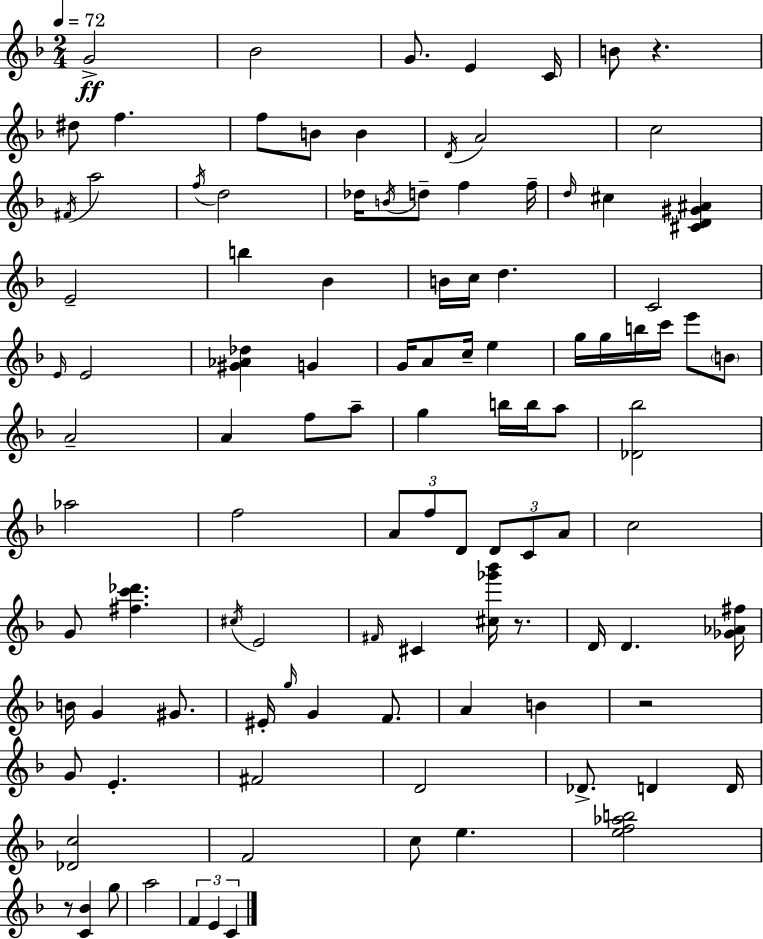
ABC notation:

X:1
T:
M:2/4
L:1/8
Q:1/4=72
K:Dm
!ff!!accent!G4 | B4 | G3/2 E2 C/2 | =B z3 |
^d f3 | f =B =B2 | {/D/2} A4 | c4 |
{/^F/2} a4 | {/f/2} d4 | _d/2 {/=B/2} !tenuto!=d f2 !tenuto!f/2 | {d/2} ^c2 [^CD^G^A]2 |
!tenuto!E4 | =b2 _B2 | =B/2 c/2 d3 | C4 |
{E/2} E4 | [^G_A_d]2 =G2 | G/2 A !tenuto!c/2 e2 | g/2 g/2 =b/2 c'/2 e' =B |
!tenuto!A4 | A2 f !tenuto!a | g2 =b/2 =b/2 a | [_Db]4 |
_a4 | f4 | (3A f D (3D C A | c4 |
G [^fc'_d']3 | {/^c/2} E4 | {^F/2} ^C2 [^c_g'b']/2 z3/2 | D/2 D3 [_G_A^f]/2 |
=B/2 G2 ^G3/2 | .^E/2 {g/2} G2 F3/2 | A2 =B2 | z4 |
G .E3 | ^F4 | D4 | !accent!_D3/2 =D2 =D/2 |
[_Dc]4 | F4 | c e3 | [ef_a=b]4 |
z [CB]2 g | a4 | (3F2 E2 C2 |]